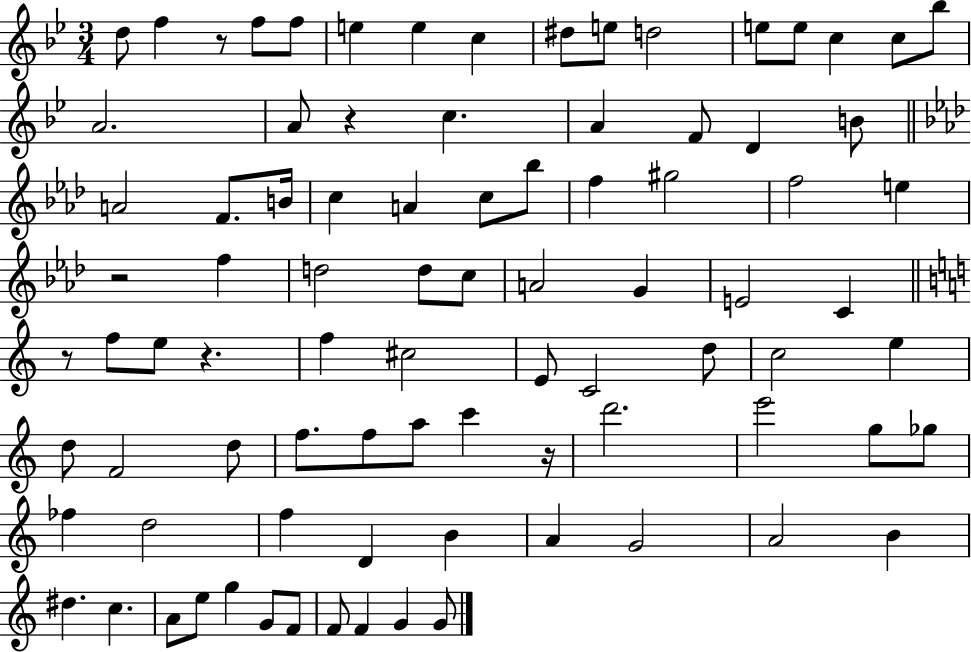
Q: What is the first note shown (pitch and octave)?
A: D5